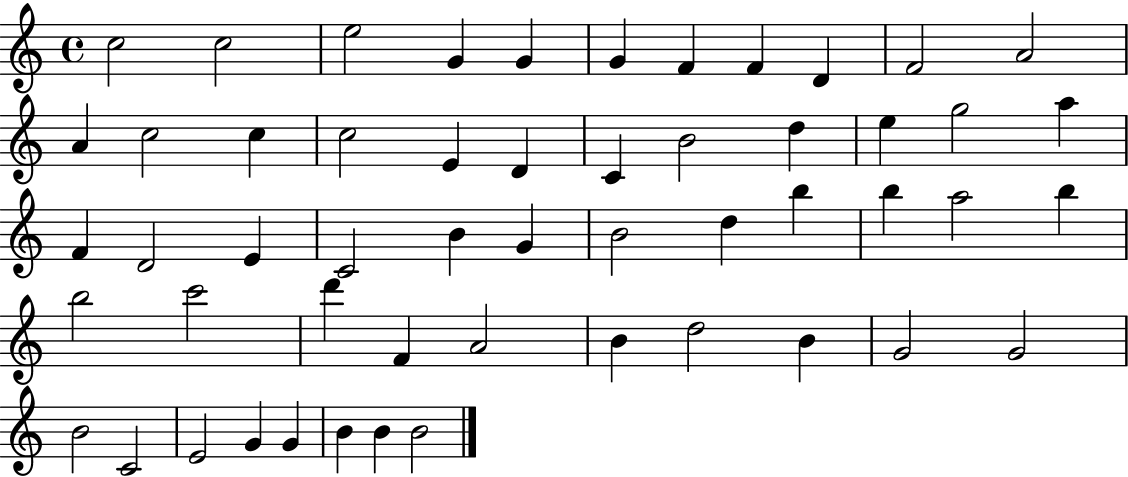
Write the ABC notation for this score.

X:1
T:
M:C
L:1/8
K:C
c4 c4 | e4 G2 G2 | G2 F2 F2 D2 | F4 A4 |
A2 c4 c2 | c4 E2 D2 | C2 B4 d2 | e2 g4 a2 |
F2 D4 E2 | C4 B2 G2 | B4 d2 b2 | b2 a4 b2 |
b4 c'4 | d'2 F2 A4 | B2 d4 B2 | G4 G4 |
B4 C4 | E4 G2 G2 | B2 B2 B4 |]